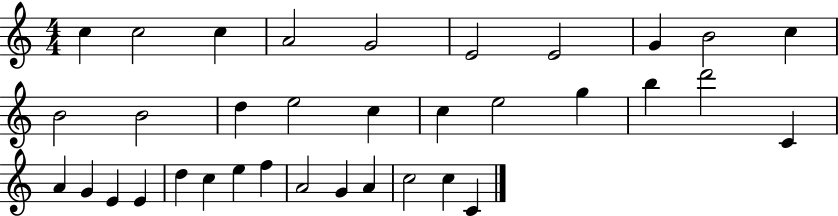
{
  \clef treble
  \numericTimeSignature
  \time 4/4
  \key c \major
  c''4 c''2 c''4 | a'2 g'2 | e'2 e'2 | g'4 b'2 c''4 | \break b'2 b'2 | d''4 e''2 c''4 | c''4 e''2 g''4 | b''4 d'''2 c'4 | \break a'4 g'4 e'4 e'4 | d''4 c''4 e''4 f''4 | a'2 g'4 a'4 | c''2 c''4 c'4 | \break \bar "|."
}